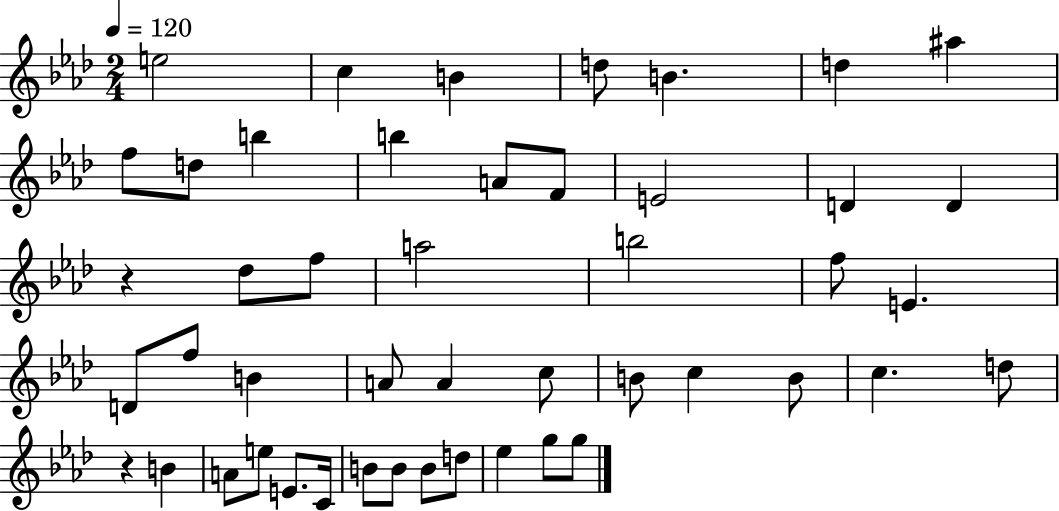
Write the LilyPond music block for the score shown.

{
  \clef treble
  \numericTimeSignature
  \time 2/4
  \key aes \major
  \tempo 4 = 120
  e''2 | c''4 b'4 | d''8 b'4. | d''4 ais''4 | \break f''8 d''8 b''4 | b''4 a'8 f'8 | e'2 | d'4 d'4 | \break r4 des''8 f''8 | a''2 | b''2 | f''8 e'4. | \break d'8 f''8 b'4 | a'8 a'4 c''8 | b'8 c''4 b'8 | c''4. d''8 | \break r4 b'4 | a'8 e''8 e'8. c'16 | b'8 b'8 b'8 d''8 | ees''4 g''8 g''8 | \break \bar "|."
}